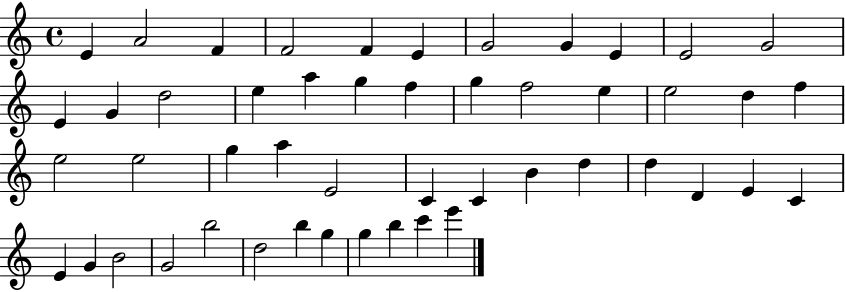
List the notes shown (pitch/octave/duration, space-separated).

E4/q A4/h F4/q F4/h F4/q E4/q G4/h G4/q E4/q E4/h G4/h E4/q G4/q D5/h E5/q A5/q G5/q F5/q G5/q F5/h E5/q E5/h D5/q F5/q E5/h E5/h G5/q A5/q E4/h C4/q C4/q B4/q D5/q D5/q D4/q E4/q C4/q E4/q G4/q B4/h G4/h B5/h D5/h B5/q G5/q G5/q B5/q C6/q E6/q